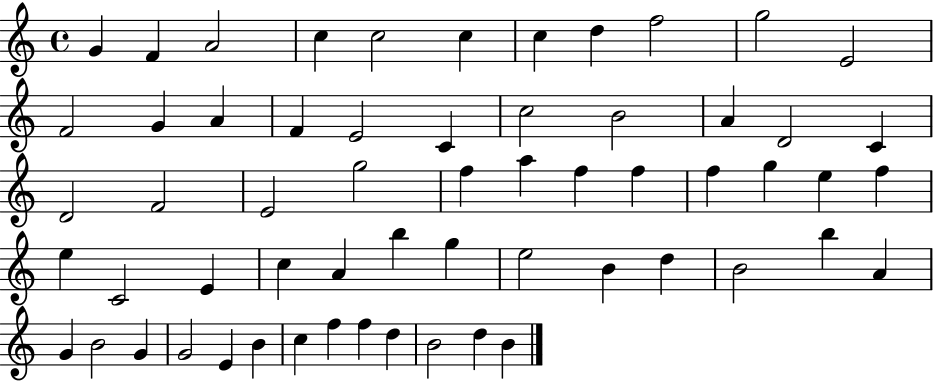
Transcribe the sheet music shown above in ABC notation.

X:1
T:
M:C
L:1/8
K:C
G2 F2 A4 | c2 c4 c2 | c2 d2 f4 | g4 E4 |
F4 G2 A2 | F2 E4 C2 | c4 B4 | A2 D4 C2 |
D4 F4 | E4 g4 | f2 a2 f2 f2 | f2 g2 e2 f2 |
e2 C4 E2 | c2 A2 b2 g2 | e4 B2 d2 | B4 b2 A2 |
G2 B4 G2 | G4 E2 B2 | c2 f2 f2 d2 | B4 d2 B2 |]